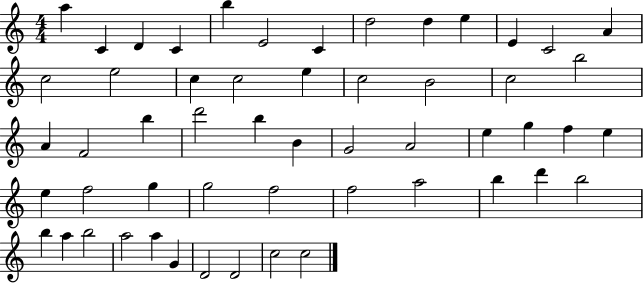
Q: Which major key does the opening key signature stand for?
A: C major